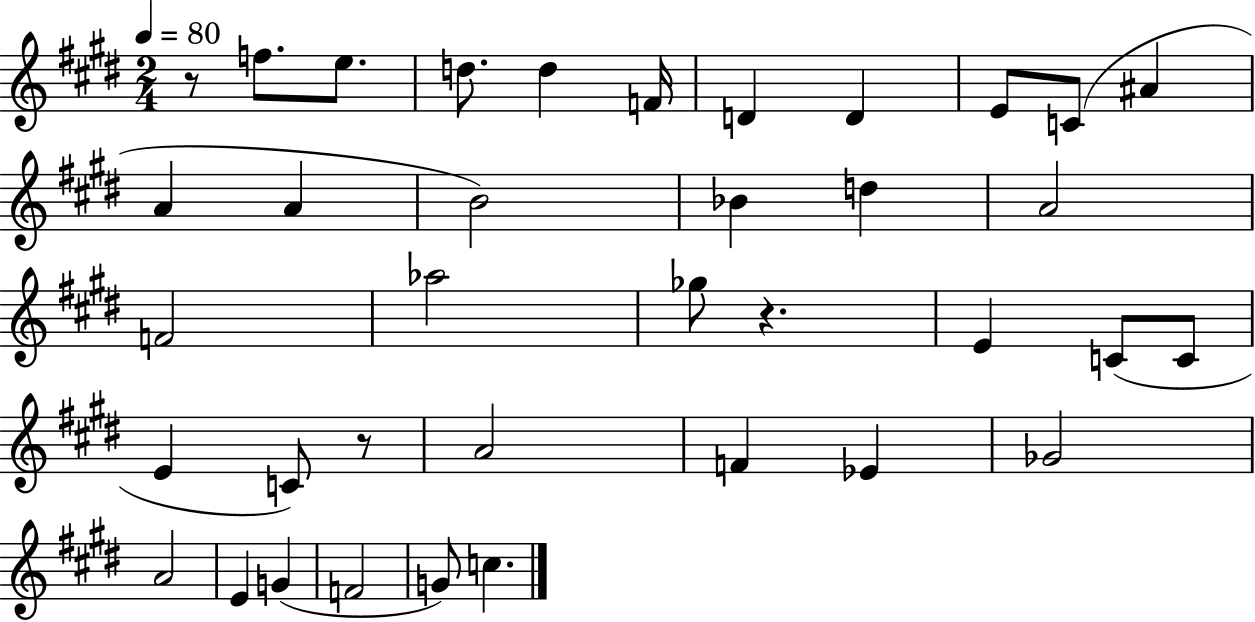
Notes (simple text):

R/e F5/e. E5/e. D5/e. D5/q F4/s D4/q D4/q E4/e C4/e A#4/q A4/q A4/q B4/h Bb4/q D5/q A4/h F4/h Ab5/h Gb5/e R/q. E4/q C4/e C4/e E4/q C4/e R/e A4/h F4/q Eb4/q Gb4/h A4/h E4/q G4/q F4/h G4/e C5/q.